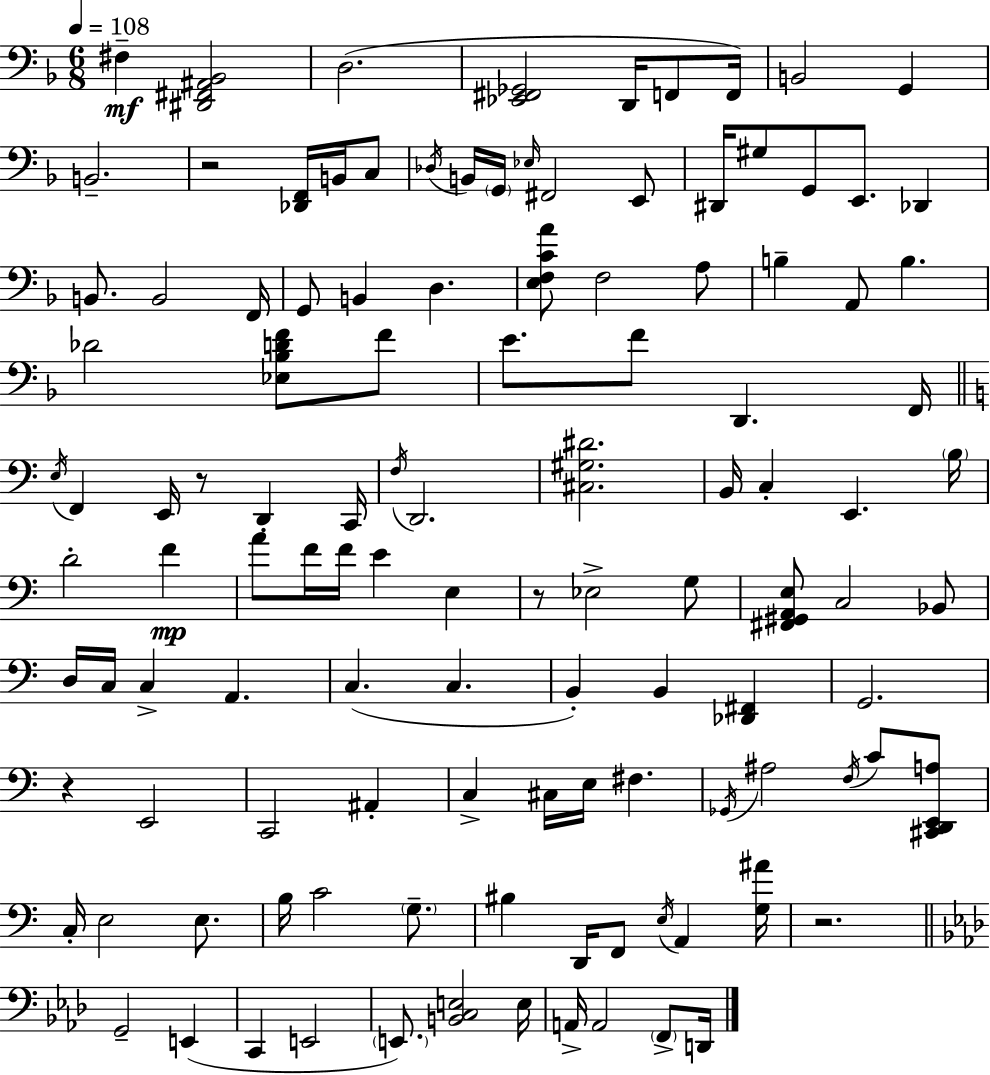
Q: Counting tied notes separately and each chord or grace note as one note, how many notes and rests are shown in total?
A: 117